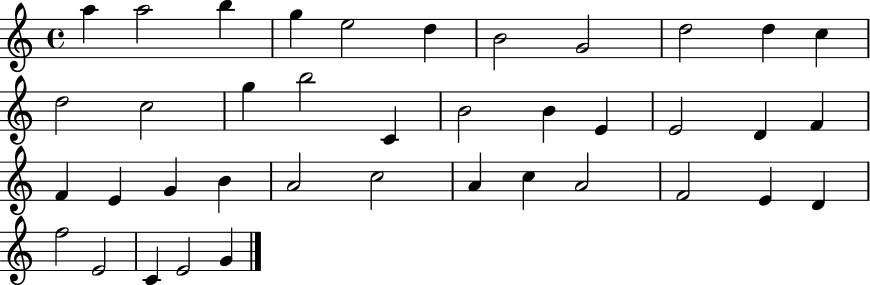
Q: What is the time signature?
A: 4/4